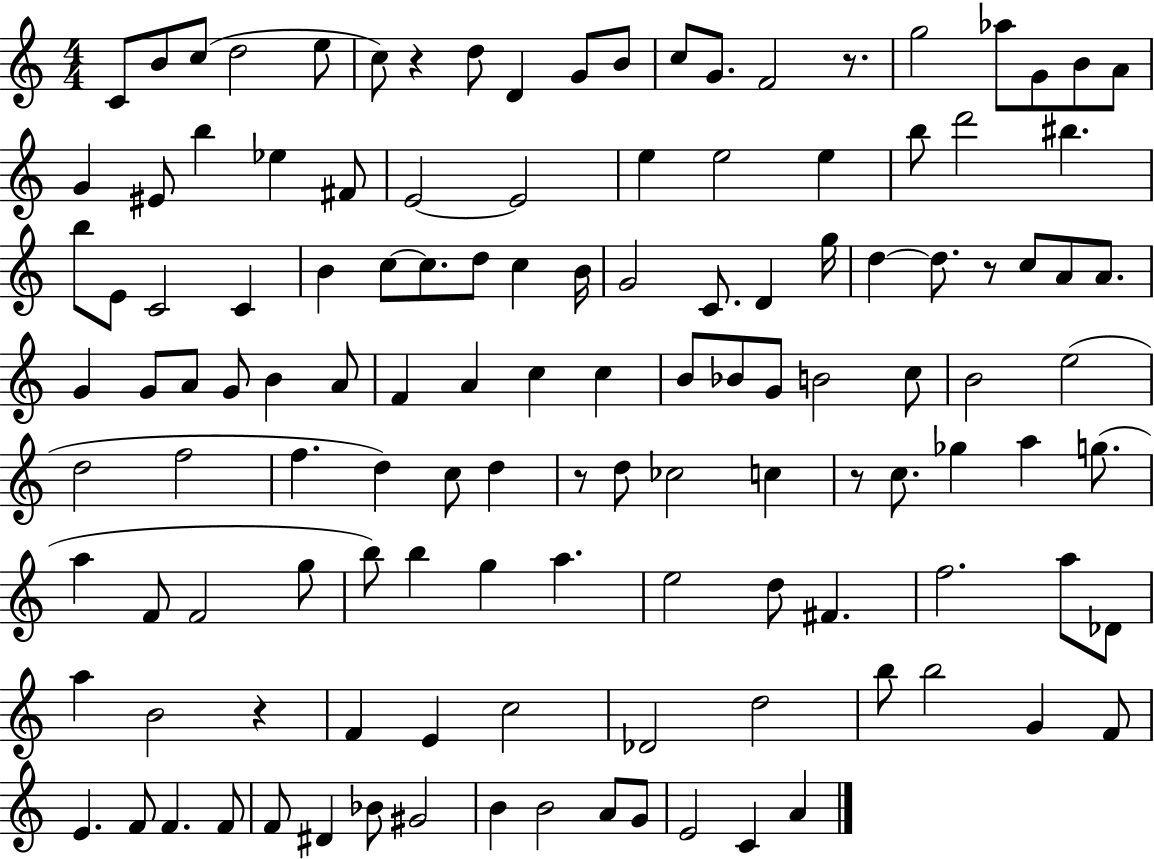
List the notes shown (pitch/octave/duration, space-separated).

C4/e B4/e C5/e D5/h E5/e C5/e R/q D5/e D4/q G4/e B4/e C5/e G4/e. F4/h R/e. G5/h Ab5/e G4/e B4/e A4/e G4/q E#4/e B5/q Eb5/q F#4/e E4/h E4/h E5/q E5/h E5/q B5/e D6/h B#5/q. B5/e E4/e C4/h C4/q B4/q C5/e C5/e. D5/e C5/q B4/s G4/h C4/e. D4/q G5/s D5/q D5/e. R/e C5/e A4/e A4/e. G4/q G4/e A4/e G4/e B4/q A4/e F4/q A4/q C5/q C5/q B4/e Bb4/e G4/e B4/h C5/e B4/h E5/h D5/h F5/h F5/q. D5/q C5/e D5/q R/e D5/e Cb5/h C5/q R/e C5/e. Gb5/q A5/q G5/e. A5/q F4/e F4/h G5/e B5/e B5/q G5/q A5/q. E5/h D5/e F#4/q. F5/h. A5/e Db4/e A5/q B4/h R/q F4/q E4/q C5/h Db4/h D5/h B5/e B5/h G4/q F4/e E4/q. F4/e F4/q. F4/e F4/e D#4/q Bb4/e G#4/h B4/q B4/h A4/e G4/e E4/h C4/q A4/q